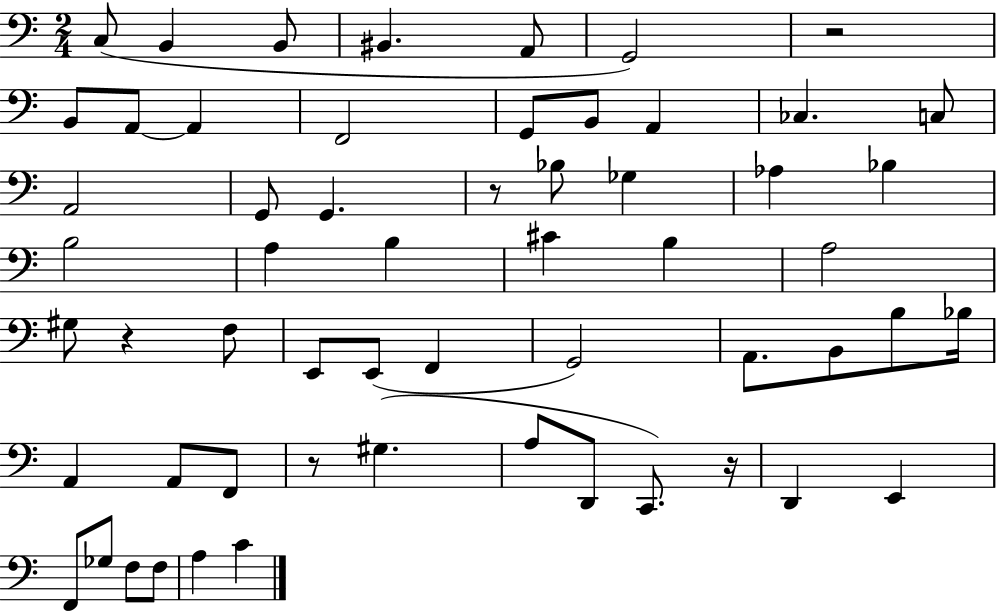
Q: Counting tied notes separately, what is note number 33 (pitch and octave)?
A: F2